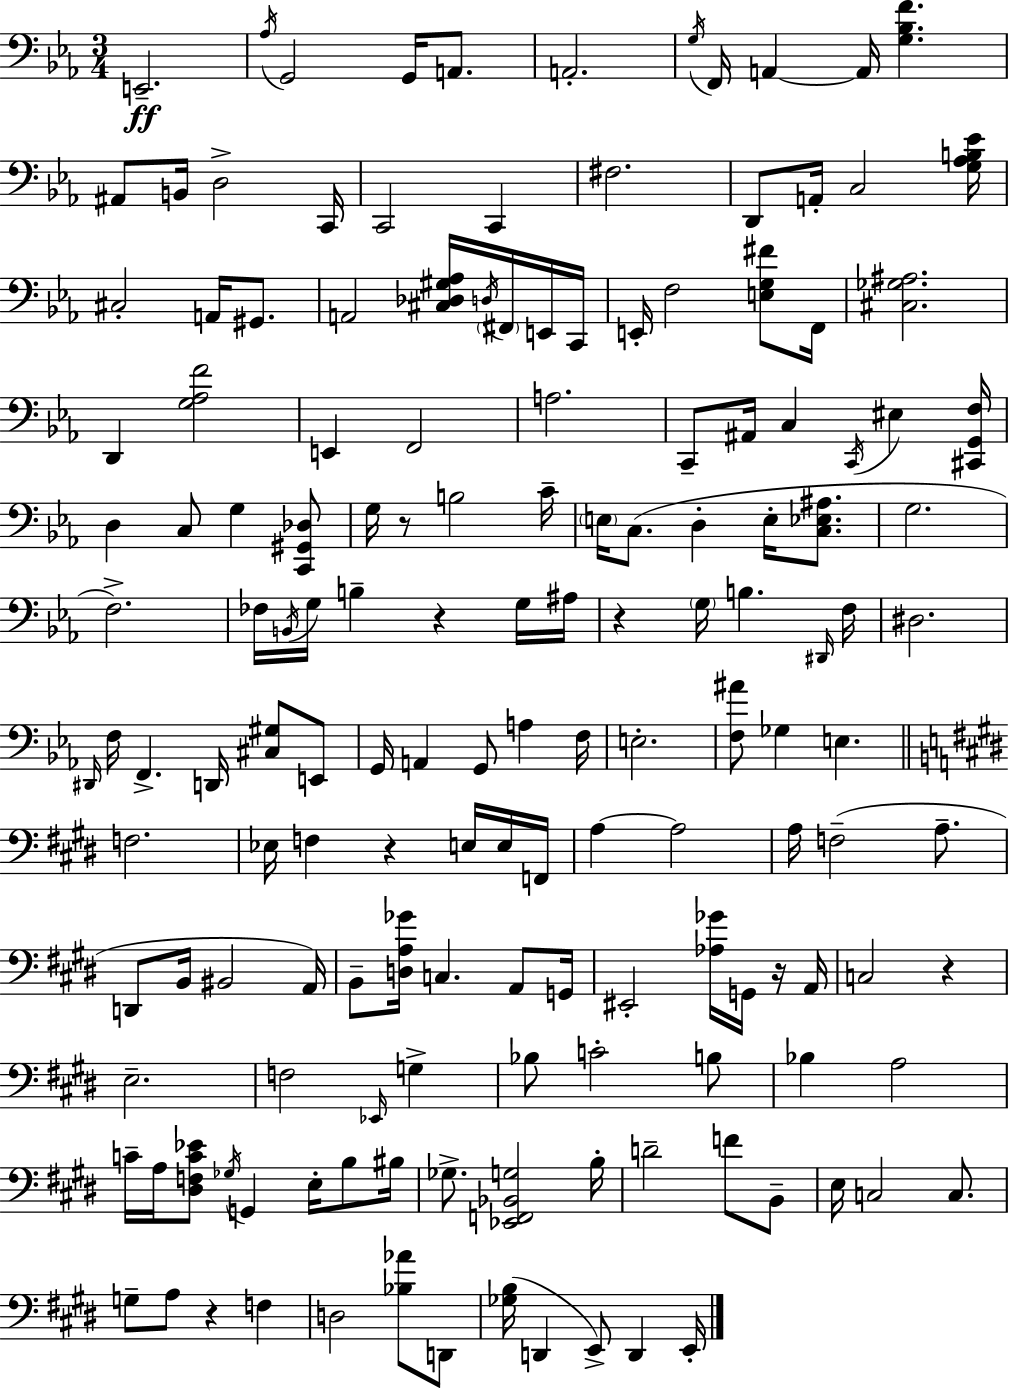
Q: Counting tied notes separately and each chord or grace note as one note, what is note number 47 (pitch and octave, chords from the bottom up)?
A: [C#2,G2,F3]